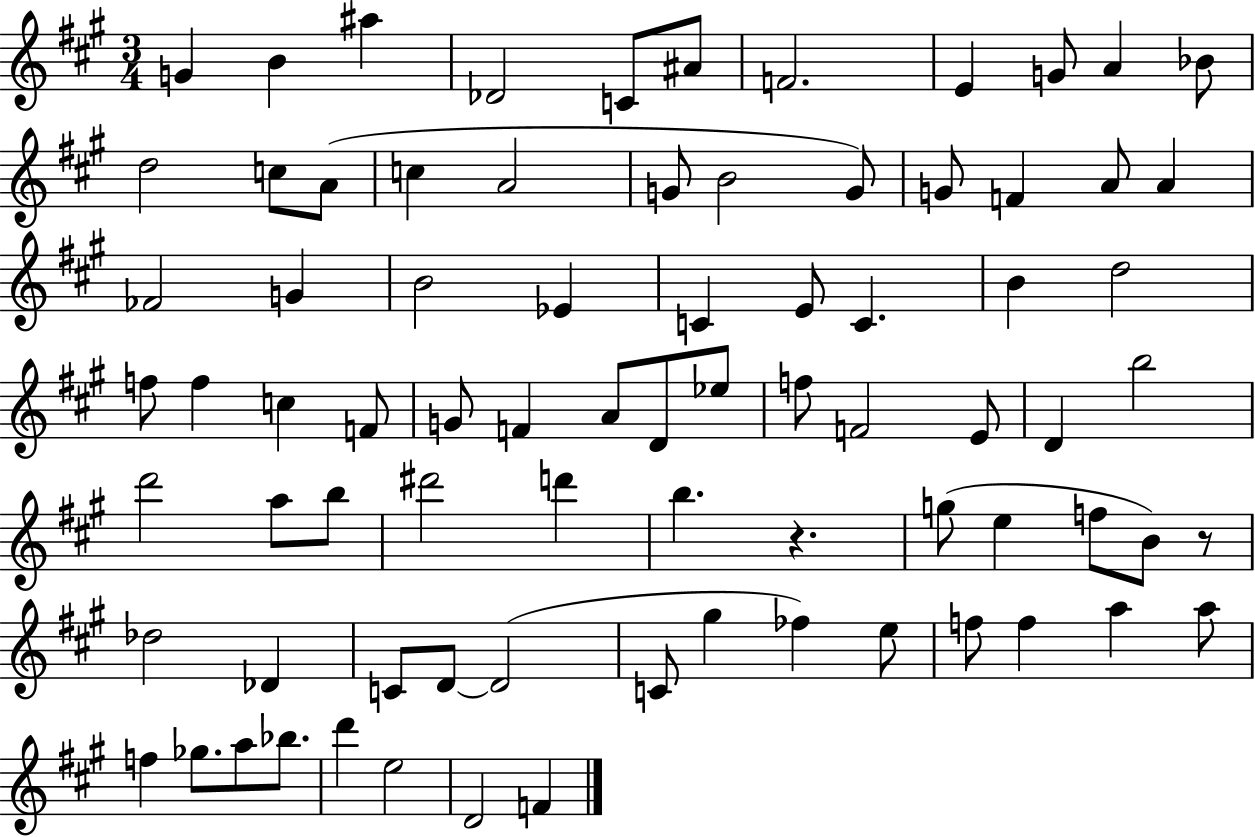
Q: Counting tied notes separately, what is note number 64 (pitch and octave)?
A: Fb5